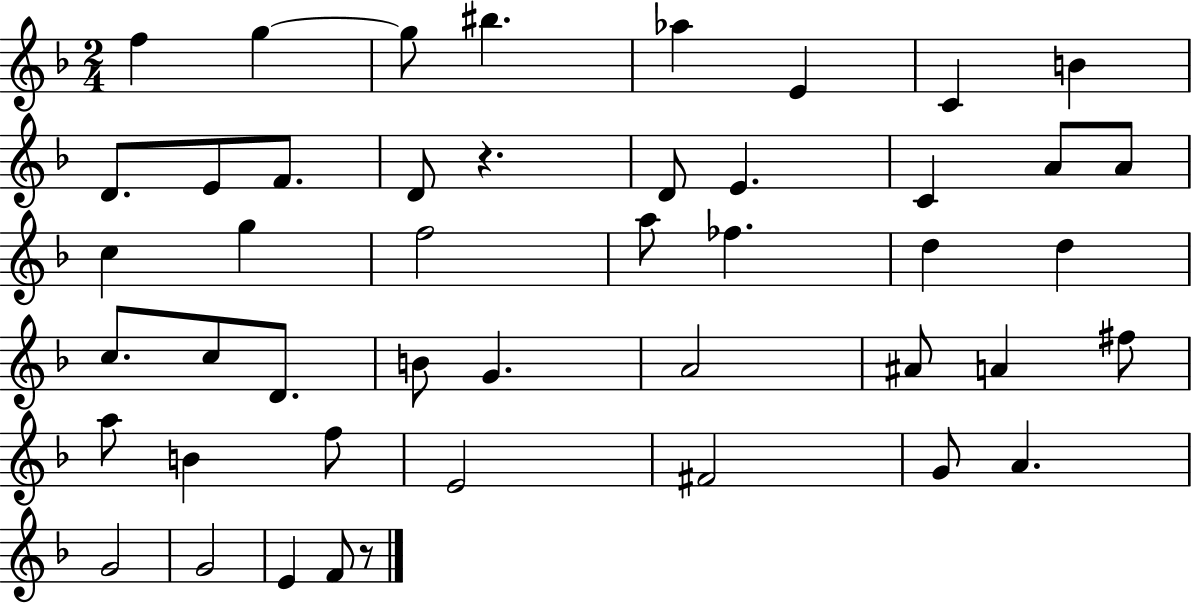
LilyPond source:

{
  \clef treble
  \numericTimeSignature
  \time 2/4
  \key f \major
  f''4 g''4~ | g''8 bis''4. | aes''4 e'4 | c'4 b'4 | \break d'8. e'8 f'8. | d'8 r4. | d'8 e'4. | c'4 a'8 a'8 | \break c''4 g''4 | f''2 | a''8 fes''4. | d''4 d''4 | \break c''8. c''8 d'8. | b'8 g'4. | a'2 | ais'8 a'4 fis''8 | \break a''8 b'4 f''8 | e'2 | fis'2 | g'8 a'4. | \break g'2 | g'2 | e'4 f'8 r8 | \bar "|."
}